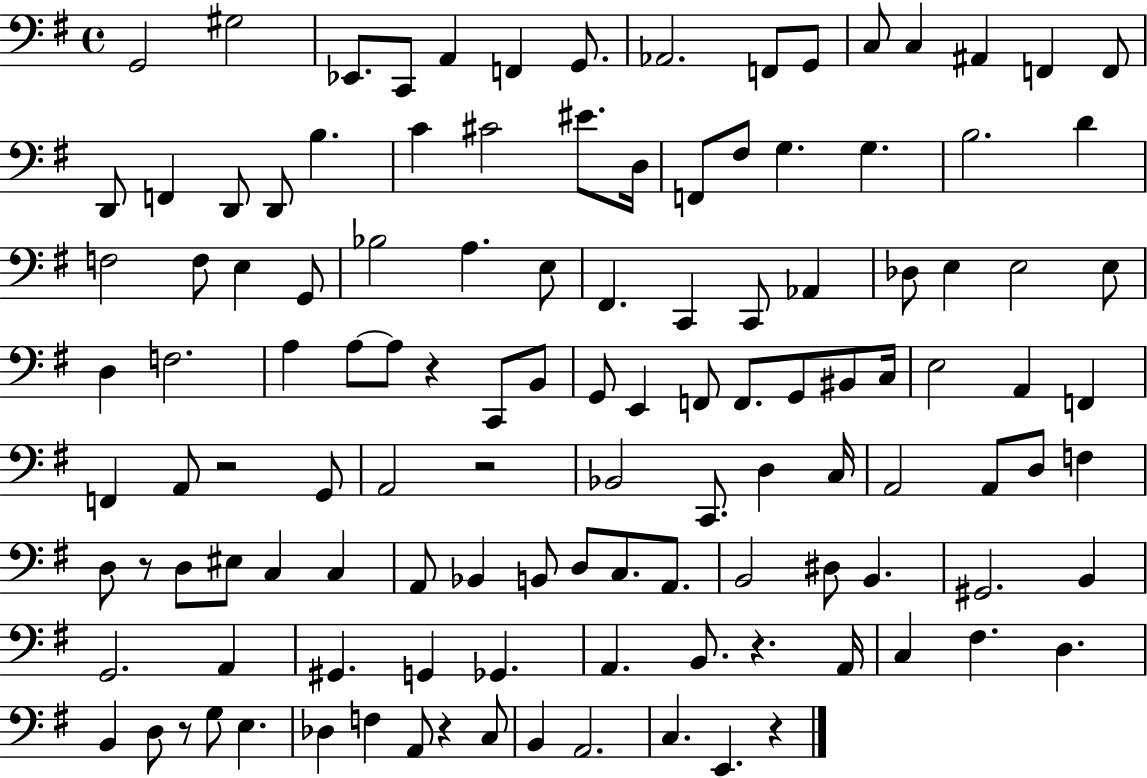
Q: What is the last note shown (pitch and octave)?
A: E2